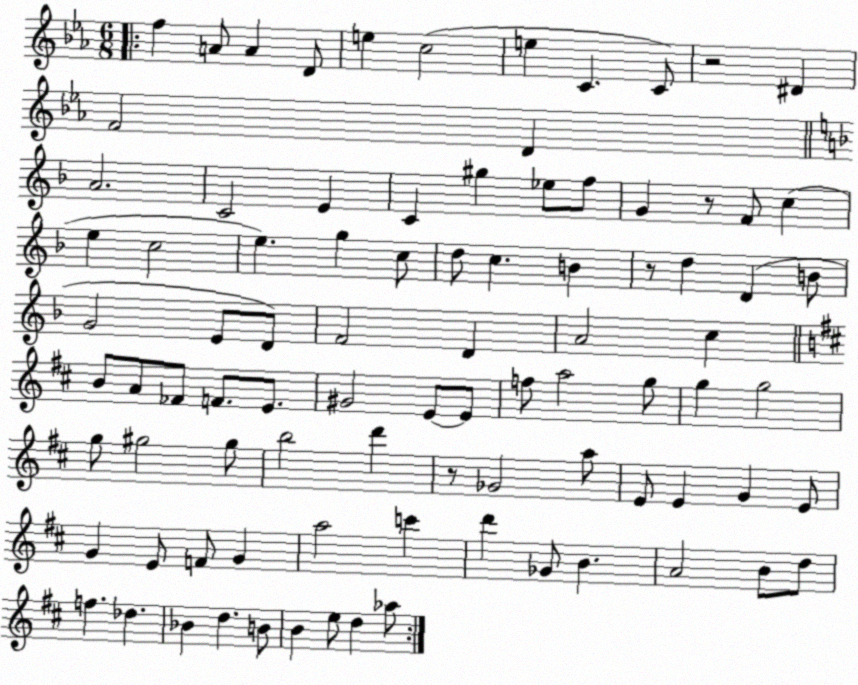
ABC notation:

X:1
T:
M:6/8
L:1/8
K:Eb
|: f2 =A =A2 D | =e2 (c4 | =e2 C3 C) | z4 ^D2 |
F4 D2 ||
K:F
A6 | C4 E2 | C2 ^g2 _e f | G2 z F (c2 |
e2 c4 | e3) g2 c | d c3 =B2 | z d2 (D2 =B |
G4 E D) | F4 D2 | A4 c2 ||
K:D
B A _F =F3/2 E3/2 | ^G4 E- E | =f a4 g | g2 g4 |
g ^g4 ^g | b4 d'2 | z _G4 a | E E2 G2 E |
G2 E =F G2 | a4 =c'2 | d'2 _G B3 | A4 B d |
=f3 _d3 | _B2 d3 =B | B2 e d2 _a :|